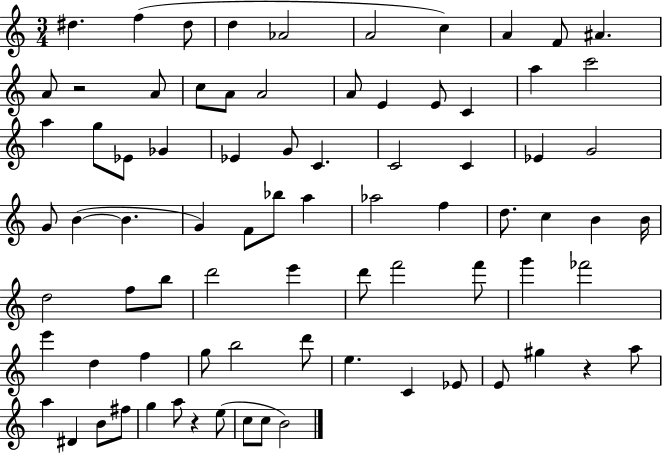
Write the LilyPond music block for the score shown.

{
  \clef treble
  \numericTimeSignature
  \time 3/4
  \key c \major
  dis''4. f''4( dis''8 | d''4 aes'2 | a'2 c''4) | a'4 f'8 ais'4. | \break a'8 r2 a'8 | c''8 a'8 a'2 | a'8 e'4 e'8 c'4 | a''4 c'''2 | \break a''4 g''8 ees'8 ges'4 | ees'4 g'8 c'4. | c'2 c'4 | ees'4 g'2 | \break g'8 b'4~( b'4. | g'4) f'8 bes''8 a''4 | aes''2 f''4 | d''8. c''4 b'4 b'16 | \break d''2 f''8 b''8 | d'''2 e'''4 | d'''8 f'''2 f'''8 | g'''4 fes'''2 | \break e'''4 d''4 f''4 | g''8 b''2 d'''8 | e''4. c'4 ees'8 | e'8 gis''4 r4 a''8 | \break a''4 dis'4 b'8 fis''8 | g''4 a''8 r4 e''8( | c''8 c''8 b'2) | \bar "|."
}